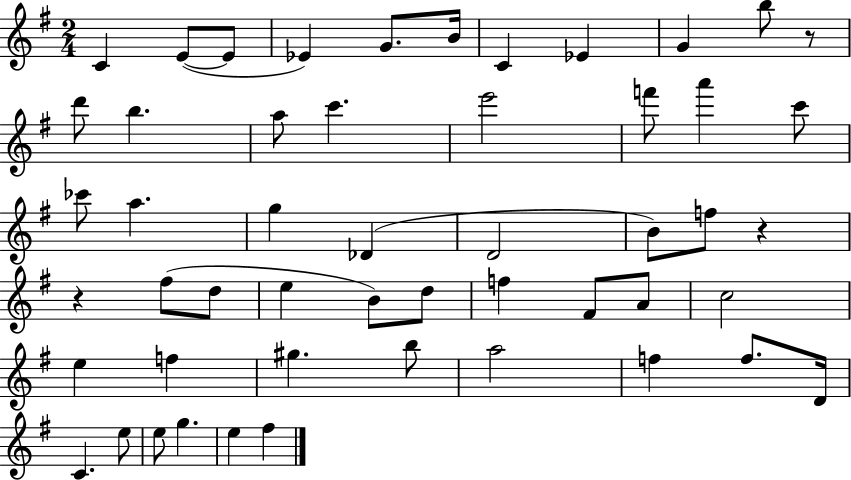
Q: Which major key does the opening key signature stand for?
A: G major